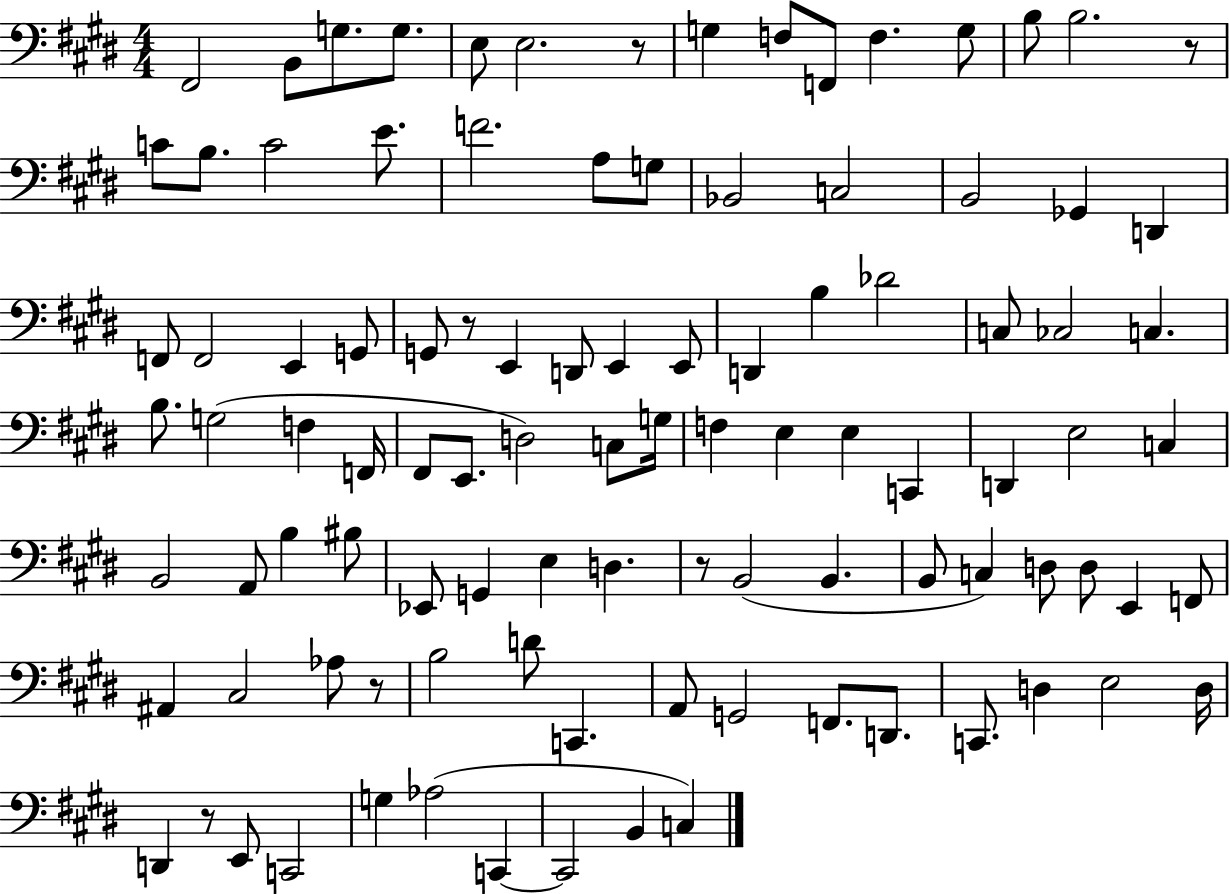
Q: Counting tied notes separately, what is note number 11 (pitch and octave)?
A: G3